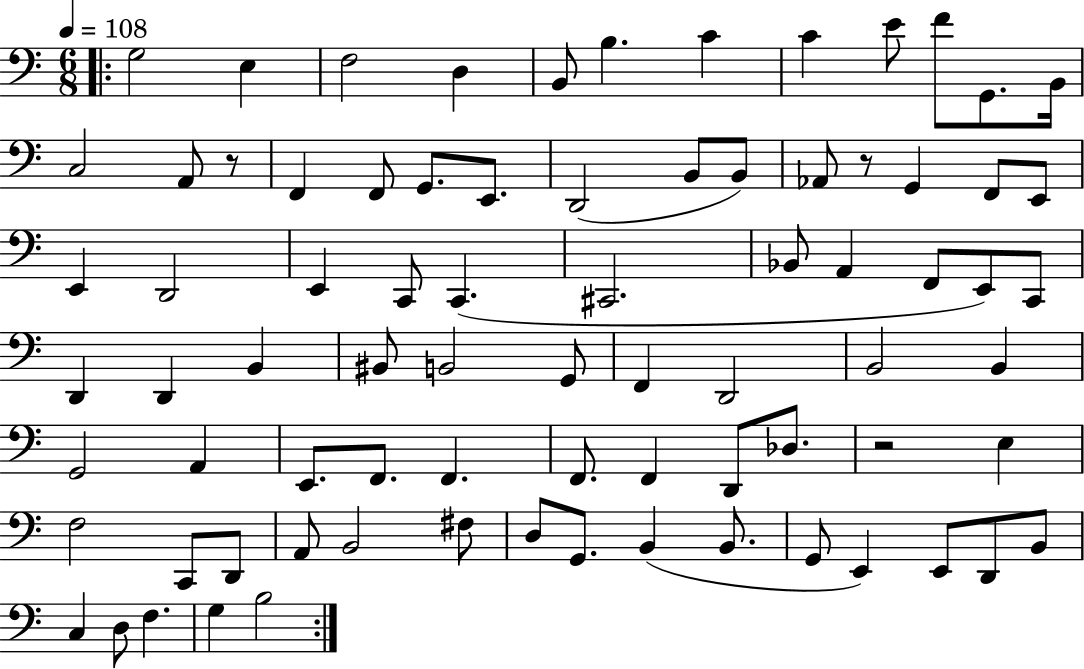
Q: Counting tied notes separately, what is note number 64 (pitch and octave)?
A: G2